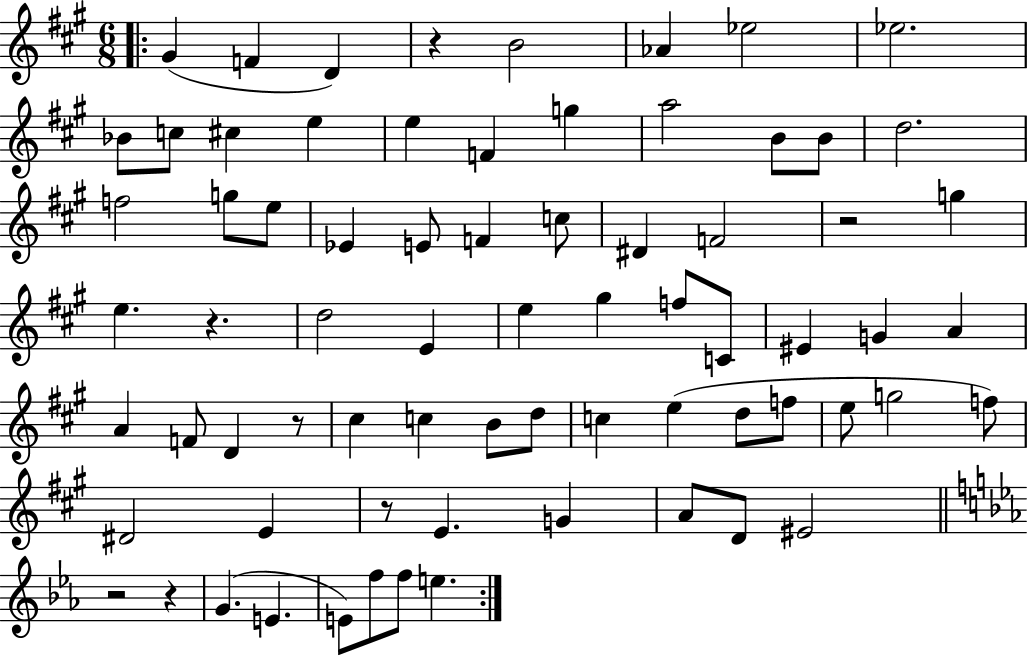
X:1
T:
M:6/8
L:1/8
K:A
|: (G2 =F2 D2) | z2 B4 | _A2 _e4 | _e6 |
_B =c ^c2 e2 | e2 =F2 =g2 | a4 B B | d6 |
=f4 =g e | _E2 =E =F2 =c | ^D2 =F4 | z4 =g2 |
e3 z3 | d4 E2 | e2 g2 =f =C | ^E2 =G2 A2 |
A2 =F D2 z | c2 =c2 B d | =c2 (e2 d =f | e =g4 =f) |
^D4 E2 | z E3 =G2 | A D ^E4 ||
K:Cm
z4 z2 | (G3 =E3 | =E) f f =e3 :|